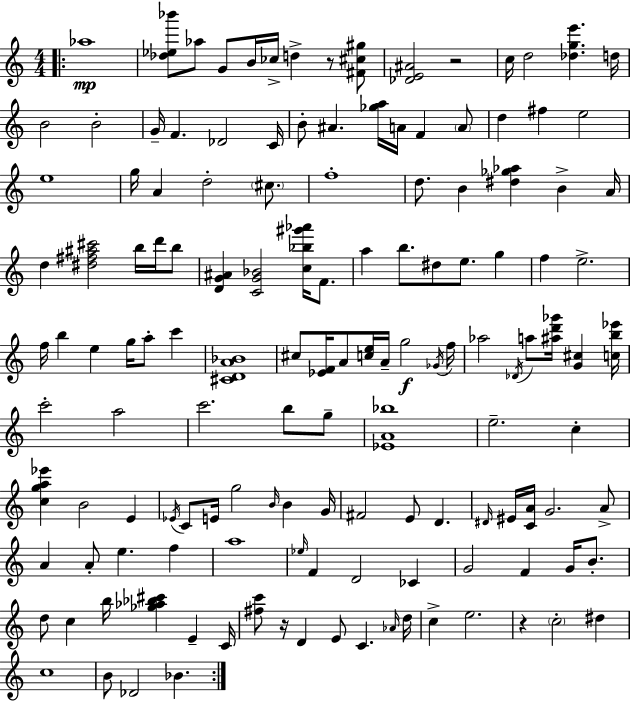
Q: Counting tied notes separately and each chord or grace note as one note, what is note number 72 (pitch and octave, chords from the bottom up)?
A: Db4